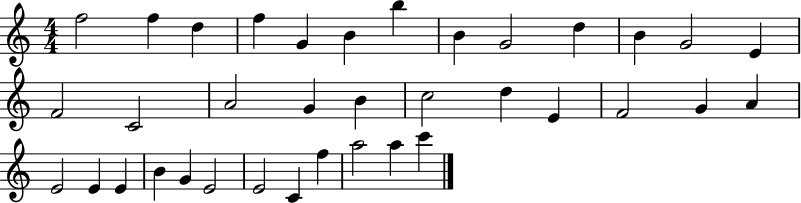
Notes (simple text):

F5/h F5/q D5/q F5/q G4/q B4/q B5/q B4/q G4/h D5/q B4/q G4/h E4/q F4/h C4/h A4/h G4/q B4/q C5/h D5/q E4/q F4/h G4/q A4/q E4/h E4/q E4/q B4/q G4/q E4/h E4/h C4/q F5/q A5/h A5/q C6/q